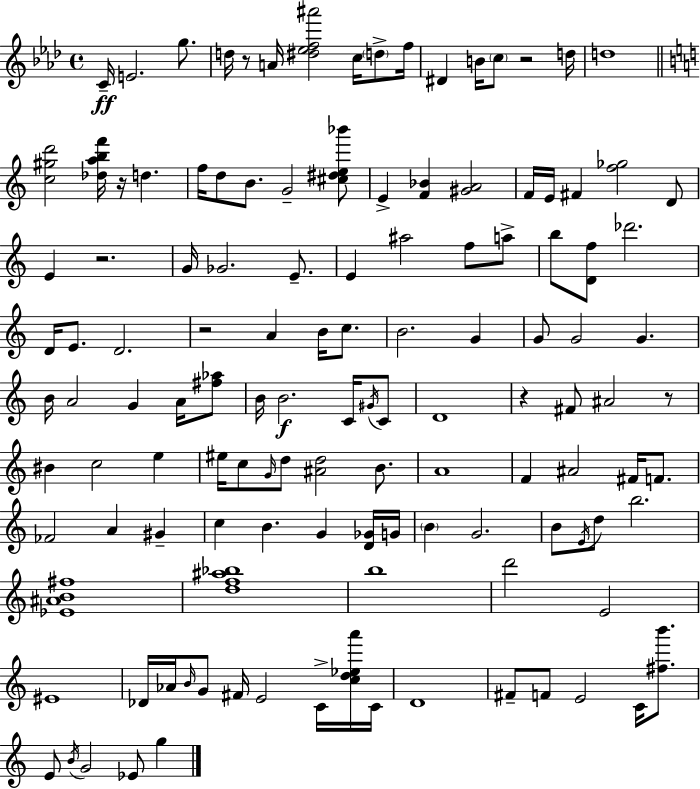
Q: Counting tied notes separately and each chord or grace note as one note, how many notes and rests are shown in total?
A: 126